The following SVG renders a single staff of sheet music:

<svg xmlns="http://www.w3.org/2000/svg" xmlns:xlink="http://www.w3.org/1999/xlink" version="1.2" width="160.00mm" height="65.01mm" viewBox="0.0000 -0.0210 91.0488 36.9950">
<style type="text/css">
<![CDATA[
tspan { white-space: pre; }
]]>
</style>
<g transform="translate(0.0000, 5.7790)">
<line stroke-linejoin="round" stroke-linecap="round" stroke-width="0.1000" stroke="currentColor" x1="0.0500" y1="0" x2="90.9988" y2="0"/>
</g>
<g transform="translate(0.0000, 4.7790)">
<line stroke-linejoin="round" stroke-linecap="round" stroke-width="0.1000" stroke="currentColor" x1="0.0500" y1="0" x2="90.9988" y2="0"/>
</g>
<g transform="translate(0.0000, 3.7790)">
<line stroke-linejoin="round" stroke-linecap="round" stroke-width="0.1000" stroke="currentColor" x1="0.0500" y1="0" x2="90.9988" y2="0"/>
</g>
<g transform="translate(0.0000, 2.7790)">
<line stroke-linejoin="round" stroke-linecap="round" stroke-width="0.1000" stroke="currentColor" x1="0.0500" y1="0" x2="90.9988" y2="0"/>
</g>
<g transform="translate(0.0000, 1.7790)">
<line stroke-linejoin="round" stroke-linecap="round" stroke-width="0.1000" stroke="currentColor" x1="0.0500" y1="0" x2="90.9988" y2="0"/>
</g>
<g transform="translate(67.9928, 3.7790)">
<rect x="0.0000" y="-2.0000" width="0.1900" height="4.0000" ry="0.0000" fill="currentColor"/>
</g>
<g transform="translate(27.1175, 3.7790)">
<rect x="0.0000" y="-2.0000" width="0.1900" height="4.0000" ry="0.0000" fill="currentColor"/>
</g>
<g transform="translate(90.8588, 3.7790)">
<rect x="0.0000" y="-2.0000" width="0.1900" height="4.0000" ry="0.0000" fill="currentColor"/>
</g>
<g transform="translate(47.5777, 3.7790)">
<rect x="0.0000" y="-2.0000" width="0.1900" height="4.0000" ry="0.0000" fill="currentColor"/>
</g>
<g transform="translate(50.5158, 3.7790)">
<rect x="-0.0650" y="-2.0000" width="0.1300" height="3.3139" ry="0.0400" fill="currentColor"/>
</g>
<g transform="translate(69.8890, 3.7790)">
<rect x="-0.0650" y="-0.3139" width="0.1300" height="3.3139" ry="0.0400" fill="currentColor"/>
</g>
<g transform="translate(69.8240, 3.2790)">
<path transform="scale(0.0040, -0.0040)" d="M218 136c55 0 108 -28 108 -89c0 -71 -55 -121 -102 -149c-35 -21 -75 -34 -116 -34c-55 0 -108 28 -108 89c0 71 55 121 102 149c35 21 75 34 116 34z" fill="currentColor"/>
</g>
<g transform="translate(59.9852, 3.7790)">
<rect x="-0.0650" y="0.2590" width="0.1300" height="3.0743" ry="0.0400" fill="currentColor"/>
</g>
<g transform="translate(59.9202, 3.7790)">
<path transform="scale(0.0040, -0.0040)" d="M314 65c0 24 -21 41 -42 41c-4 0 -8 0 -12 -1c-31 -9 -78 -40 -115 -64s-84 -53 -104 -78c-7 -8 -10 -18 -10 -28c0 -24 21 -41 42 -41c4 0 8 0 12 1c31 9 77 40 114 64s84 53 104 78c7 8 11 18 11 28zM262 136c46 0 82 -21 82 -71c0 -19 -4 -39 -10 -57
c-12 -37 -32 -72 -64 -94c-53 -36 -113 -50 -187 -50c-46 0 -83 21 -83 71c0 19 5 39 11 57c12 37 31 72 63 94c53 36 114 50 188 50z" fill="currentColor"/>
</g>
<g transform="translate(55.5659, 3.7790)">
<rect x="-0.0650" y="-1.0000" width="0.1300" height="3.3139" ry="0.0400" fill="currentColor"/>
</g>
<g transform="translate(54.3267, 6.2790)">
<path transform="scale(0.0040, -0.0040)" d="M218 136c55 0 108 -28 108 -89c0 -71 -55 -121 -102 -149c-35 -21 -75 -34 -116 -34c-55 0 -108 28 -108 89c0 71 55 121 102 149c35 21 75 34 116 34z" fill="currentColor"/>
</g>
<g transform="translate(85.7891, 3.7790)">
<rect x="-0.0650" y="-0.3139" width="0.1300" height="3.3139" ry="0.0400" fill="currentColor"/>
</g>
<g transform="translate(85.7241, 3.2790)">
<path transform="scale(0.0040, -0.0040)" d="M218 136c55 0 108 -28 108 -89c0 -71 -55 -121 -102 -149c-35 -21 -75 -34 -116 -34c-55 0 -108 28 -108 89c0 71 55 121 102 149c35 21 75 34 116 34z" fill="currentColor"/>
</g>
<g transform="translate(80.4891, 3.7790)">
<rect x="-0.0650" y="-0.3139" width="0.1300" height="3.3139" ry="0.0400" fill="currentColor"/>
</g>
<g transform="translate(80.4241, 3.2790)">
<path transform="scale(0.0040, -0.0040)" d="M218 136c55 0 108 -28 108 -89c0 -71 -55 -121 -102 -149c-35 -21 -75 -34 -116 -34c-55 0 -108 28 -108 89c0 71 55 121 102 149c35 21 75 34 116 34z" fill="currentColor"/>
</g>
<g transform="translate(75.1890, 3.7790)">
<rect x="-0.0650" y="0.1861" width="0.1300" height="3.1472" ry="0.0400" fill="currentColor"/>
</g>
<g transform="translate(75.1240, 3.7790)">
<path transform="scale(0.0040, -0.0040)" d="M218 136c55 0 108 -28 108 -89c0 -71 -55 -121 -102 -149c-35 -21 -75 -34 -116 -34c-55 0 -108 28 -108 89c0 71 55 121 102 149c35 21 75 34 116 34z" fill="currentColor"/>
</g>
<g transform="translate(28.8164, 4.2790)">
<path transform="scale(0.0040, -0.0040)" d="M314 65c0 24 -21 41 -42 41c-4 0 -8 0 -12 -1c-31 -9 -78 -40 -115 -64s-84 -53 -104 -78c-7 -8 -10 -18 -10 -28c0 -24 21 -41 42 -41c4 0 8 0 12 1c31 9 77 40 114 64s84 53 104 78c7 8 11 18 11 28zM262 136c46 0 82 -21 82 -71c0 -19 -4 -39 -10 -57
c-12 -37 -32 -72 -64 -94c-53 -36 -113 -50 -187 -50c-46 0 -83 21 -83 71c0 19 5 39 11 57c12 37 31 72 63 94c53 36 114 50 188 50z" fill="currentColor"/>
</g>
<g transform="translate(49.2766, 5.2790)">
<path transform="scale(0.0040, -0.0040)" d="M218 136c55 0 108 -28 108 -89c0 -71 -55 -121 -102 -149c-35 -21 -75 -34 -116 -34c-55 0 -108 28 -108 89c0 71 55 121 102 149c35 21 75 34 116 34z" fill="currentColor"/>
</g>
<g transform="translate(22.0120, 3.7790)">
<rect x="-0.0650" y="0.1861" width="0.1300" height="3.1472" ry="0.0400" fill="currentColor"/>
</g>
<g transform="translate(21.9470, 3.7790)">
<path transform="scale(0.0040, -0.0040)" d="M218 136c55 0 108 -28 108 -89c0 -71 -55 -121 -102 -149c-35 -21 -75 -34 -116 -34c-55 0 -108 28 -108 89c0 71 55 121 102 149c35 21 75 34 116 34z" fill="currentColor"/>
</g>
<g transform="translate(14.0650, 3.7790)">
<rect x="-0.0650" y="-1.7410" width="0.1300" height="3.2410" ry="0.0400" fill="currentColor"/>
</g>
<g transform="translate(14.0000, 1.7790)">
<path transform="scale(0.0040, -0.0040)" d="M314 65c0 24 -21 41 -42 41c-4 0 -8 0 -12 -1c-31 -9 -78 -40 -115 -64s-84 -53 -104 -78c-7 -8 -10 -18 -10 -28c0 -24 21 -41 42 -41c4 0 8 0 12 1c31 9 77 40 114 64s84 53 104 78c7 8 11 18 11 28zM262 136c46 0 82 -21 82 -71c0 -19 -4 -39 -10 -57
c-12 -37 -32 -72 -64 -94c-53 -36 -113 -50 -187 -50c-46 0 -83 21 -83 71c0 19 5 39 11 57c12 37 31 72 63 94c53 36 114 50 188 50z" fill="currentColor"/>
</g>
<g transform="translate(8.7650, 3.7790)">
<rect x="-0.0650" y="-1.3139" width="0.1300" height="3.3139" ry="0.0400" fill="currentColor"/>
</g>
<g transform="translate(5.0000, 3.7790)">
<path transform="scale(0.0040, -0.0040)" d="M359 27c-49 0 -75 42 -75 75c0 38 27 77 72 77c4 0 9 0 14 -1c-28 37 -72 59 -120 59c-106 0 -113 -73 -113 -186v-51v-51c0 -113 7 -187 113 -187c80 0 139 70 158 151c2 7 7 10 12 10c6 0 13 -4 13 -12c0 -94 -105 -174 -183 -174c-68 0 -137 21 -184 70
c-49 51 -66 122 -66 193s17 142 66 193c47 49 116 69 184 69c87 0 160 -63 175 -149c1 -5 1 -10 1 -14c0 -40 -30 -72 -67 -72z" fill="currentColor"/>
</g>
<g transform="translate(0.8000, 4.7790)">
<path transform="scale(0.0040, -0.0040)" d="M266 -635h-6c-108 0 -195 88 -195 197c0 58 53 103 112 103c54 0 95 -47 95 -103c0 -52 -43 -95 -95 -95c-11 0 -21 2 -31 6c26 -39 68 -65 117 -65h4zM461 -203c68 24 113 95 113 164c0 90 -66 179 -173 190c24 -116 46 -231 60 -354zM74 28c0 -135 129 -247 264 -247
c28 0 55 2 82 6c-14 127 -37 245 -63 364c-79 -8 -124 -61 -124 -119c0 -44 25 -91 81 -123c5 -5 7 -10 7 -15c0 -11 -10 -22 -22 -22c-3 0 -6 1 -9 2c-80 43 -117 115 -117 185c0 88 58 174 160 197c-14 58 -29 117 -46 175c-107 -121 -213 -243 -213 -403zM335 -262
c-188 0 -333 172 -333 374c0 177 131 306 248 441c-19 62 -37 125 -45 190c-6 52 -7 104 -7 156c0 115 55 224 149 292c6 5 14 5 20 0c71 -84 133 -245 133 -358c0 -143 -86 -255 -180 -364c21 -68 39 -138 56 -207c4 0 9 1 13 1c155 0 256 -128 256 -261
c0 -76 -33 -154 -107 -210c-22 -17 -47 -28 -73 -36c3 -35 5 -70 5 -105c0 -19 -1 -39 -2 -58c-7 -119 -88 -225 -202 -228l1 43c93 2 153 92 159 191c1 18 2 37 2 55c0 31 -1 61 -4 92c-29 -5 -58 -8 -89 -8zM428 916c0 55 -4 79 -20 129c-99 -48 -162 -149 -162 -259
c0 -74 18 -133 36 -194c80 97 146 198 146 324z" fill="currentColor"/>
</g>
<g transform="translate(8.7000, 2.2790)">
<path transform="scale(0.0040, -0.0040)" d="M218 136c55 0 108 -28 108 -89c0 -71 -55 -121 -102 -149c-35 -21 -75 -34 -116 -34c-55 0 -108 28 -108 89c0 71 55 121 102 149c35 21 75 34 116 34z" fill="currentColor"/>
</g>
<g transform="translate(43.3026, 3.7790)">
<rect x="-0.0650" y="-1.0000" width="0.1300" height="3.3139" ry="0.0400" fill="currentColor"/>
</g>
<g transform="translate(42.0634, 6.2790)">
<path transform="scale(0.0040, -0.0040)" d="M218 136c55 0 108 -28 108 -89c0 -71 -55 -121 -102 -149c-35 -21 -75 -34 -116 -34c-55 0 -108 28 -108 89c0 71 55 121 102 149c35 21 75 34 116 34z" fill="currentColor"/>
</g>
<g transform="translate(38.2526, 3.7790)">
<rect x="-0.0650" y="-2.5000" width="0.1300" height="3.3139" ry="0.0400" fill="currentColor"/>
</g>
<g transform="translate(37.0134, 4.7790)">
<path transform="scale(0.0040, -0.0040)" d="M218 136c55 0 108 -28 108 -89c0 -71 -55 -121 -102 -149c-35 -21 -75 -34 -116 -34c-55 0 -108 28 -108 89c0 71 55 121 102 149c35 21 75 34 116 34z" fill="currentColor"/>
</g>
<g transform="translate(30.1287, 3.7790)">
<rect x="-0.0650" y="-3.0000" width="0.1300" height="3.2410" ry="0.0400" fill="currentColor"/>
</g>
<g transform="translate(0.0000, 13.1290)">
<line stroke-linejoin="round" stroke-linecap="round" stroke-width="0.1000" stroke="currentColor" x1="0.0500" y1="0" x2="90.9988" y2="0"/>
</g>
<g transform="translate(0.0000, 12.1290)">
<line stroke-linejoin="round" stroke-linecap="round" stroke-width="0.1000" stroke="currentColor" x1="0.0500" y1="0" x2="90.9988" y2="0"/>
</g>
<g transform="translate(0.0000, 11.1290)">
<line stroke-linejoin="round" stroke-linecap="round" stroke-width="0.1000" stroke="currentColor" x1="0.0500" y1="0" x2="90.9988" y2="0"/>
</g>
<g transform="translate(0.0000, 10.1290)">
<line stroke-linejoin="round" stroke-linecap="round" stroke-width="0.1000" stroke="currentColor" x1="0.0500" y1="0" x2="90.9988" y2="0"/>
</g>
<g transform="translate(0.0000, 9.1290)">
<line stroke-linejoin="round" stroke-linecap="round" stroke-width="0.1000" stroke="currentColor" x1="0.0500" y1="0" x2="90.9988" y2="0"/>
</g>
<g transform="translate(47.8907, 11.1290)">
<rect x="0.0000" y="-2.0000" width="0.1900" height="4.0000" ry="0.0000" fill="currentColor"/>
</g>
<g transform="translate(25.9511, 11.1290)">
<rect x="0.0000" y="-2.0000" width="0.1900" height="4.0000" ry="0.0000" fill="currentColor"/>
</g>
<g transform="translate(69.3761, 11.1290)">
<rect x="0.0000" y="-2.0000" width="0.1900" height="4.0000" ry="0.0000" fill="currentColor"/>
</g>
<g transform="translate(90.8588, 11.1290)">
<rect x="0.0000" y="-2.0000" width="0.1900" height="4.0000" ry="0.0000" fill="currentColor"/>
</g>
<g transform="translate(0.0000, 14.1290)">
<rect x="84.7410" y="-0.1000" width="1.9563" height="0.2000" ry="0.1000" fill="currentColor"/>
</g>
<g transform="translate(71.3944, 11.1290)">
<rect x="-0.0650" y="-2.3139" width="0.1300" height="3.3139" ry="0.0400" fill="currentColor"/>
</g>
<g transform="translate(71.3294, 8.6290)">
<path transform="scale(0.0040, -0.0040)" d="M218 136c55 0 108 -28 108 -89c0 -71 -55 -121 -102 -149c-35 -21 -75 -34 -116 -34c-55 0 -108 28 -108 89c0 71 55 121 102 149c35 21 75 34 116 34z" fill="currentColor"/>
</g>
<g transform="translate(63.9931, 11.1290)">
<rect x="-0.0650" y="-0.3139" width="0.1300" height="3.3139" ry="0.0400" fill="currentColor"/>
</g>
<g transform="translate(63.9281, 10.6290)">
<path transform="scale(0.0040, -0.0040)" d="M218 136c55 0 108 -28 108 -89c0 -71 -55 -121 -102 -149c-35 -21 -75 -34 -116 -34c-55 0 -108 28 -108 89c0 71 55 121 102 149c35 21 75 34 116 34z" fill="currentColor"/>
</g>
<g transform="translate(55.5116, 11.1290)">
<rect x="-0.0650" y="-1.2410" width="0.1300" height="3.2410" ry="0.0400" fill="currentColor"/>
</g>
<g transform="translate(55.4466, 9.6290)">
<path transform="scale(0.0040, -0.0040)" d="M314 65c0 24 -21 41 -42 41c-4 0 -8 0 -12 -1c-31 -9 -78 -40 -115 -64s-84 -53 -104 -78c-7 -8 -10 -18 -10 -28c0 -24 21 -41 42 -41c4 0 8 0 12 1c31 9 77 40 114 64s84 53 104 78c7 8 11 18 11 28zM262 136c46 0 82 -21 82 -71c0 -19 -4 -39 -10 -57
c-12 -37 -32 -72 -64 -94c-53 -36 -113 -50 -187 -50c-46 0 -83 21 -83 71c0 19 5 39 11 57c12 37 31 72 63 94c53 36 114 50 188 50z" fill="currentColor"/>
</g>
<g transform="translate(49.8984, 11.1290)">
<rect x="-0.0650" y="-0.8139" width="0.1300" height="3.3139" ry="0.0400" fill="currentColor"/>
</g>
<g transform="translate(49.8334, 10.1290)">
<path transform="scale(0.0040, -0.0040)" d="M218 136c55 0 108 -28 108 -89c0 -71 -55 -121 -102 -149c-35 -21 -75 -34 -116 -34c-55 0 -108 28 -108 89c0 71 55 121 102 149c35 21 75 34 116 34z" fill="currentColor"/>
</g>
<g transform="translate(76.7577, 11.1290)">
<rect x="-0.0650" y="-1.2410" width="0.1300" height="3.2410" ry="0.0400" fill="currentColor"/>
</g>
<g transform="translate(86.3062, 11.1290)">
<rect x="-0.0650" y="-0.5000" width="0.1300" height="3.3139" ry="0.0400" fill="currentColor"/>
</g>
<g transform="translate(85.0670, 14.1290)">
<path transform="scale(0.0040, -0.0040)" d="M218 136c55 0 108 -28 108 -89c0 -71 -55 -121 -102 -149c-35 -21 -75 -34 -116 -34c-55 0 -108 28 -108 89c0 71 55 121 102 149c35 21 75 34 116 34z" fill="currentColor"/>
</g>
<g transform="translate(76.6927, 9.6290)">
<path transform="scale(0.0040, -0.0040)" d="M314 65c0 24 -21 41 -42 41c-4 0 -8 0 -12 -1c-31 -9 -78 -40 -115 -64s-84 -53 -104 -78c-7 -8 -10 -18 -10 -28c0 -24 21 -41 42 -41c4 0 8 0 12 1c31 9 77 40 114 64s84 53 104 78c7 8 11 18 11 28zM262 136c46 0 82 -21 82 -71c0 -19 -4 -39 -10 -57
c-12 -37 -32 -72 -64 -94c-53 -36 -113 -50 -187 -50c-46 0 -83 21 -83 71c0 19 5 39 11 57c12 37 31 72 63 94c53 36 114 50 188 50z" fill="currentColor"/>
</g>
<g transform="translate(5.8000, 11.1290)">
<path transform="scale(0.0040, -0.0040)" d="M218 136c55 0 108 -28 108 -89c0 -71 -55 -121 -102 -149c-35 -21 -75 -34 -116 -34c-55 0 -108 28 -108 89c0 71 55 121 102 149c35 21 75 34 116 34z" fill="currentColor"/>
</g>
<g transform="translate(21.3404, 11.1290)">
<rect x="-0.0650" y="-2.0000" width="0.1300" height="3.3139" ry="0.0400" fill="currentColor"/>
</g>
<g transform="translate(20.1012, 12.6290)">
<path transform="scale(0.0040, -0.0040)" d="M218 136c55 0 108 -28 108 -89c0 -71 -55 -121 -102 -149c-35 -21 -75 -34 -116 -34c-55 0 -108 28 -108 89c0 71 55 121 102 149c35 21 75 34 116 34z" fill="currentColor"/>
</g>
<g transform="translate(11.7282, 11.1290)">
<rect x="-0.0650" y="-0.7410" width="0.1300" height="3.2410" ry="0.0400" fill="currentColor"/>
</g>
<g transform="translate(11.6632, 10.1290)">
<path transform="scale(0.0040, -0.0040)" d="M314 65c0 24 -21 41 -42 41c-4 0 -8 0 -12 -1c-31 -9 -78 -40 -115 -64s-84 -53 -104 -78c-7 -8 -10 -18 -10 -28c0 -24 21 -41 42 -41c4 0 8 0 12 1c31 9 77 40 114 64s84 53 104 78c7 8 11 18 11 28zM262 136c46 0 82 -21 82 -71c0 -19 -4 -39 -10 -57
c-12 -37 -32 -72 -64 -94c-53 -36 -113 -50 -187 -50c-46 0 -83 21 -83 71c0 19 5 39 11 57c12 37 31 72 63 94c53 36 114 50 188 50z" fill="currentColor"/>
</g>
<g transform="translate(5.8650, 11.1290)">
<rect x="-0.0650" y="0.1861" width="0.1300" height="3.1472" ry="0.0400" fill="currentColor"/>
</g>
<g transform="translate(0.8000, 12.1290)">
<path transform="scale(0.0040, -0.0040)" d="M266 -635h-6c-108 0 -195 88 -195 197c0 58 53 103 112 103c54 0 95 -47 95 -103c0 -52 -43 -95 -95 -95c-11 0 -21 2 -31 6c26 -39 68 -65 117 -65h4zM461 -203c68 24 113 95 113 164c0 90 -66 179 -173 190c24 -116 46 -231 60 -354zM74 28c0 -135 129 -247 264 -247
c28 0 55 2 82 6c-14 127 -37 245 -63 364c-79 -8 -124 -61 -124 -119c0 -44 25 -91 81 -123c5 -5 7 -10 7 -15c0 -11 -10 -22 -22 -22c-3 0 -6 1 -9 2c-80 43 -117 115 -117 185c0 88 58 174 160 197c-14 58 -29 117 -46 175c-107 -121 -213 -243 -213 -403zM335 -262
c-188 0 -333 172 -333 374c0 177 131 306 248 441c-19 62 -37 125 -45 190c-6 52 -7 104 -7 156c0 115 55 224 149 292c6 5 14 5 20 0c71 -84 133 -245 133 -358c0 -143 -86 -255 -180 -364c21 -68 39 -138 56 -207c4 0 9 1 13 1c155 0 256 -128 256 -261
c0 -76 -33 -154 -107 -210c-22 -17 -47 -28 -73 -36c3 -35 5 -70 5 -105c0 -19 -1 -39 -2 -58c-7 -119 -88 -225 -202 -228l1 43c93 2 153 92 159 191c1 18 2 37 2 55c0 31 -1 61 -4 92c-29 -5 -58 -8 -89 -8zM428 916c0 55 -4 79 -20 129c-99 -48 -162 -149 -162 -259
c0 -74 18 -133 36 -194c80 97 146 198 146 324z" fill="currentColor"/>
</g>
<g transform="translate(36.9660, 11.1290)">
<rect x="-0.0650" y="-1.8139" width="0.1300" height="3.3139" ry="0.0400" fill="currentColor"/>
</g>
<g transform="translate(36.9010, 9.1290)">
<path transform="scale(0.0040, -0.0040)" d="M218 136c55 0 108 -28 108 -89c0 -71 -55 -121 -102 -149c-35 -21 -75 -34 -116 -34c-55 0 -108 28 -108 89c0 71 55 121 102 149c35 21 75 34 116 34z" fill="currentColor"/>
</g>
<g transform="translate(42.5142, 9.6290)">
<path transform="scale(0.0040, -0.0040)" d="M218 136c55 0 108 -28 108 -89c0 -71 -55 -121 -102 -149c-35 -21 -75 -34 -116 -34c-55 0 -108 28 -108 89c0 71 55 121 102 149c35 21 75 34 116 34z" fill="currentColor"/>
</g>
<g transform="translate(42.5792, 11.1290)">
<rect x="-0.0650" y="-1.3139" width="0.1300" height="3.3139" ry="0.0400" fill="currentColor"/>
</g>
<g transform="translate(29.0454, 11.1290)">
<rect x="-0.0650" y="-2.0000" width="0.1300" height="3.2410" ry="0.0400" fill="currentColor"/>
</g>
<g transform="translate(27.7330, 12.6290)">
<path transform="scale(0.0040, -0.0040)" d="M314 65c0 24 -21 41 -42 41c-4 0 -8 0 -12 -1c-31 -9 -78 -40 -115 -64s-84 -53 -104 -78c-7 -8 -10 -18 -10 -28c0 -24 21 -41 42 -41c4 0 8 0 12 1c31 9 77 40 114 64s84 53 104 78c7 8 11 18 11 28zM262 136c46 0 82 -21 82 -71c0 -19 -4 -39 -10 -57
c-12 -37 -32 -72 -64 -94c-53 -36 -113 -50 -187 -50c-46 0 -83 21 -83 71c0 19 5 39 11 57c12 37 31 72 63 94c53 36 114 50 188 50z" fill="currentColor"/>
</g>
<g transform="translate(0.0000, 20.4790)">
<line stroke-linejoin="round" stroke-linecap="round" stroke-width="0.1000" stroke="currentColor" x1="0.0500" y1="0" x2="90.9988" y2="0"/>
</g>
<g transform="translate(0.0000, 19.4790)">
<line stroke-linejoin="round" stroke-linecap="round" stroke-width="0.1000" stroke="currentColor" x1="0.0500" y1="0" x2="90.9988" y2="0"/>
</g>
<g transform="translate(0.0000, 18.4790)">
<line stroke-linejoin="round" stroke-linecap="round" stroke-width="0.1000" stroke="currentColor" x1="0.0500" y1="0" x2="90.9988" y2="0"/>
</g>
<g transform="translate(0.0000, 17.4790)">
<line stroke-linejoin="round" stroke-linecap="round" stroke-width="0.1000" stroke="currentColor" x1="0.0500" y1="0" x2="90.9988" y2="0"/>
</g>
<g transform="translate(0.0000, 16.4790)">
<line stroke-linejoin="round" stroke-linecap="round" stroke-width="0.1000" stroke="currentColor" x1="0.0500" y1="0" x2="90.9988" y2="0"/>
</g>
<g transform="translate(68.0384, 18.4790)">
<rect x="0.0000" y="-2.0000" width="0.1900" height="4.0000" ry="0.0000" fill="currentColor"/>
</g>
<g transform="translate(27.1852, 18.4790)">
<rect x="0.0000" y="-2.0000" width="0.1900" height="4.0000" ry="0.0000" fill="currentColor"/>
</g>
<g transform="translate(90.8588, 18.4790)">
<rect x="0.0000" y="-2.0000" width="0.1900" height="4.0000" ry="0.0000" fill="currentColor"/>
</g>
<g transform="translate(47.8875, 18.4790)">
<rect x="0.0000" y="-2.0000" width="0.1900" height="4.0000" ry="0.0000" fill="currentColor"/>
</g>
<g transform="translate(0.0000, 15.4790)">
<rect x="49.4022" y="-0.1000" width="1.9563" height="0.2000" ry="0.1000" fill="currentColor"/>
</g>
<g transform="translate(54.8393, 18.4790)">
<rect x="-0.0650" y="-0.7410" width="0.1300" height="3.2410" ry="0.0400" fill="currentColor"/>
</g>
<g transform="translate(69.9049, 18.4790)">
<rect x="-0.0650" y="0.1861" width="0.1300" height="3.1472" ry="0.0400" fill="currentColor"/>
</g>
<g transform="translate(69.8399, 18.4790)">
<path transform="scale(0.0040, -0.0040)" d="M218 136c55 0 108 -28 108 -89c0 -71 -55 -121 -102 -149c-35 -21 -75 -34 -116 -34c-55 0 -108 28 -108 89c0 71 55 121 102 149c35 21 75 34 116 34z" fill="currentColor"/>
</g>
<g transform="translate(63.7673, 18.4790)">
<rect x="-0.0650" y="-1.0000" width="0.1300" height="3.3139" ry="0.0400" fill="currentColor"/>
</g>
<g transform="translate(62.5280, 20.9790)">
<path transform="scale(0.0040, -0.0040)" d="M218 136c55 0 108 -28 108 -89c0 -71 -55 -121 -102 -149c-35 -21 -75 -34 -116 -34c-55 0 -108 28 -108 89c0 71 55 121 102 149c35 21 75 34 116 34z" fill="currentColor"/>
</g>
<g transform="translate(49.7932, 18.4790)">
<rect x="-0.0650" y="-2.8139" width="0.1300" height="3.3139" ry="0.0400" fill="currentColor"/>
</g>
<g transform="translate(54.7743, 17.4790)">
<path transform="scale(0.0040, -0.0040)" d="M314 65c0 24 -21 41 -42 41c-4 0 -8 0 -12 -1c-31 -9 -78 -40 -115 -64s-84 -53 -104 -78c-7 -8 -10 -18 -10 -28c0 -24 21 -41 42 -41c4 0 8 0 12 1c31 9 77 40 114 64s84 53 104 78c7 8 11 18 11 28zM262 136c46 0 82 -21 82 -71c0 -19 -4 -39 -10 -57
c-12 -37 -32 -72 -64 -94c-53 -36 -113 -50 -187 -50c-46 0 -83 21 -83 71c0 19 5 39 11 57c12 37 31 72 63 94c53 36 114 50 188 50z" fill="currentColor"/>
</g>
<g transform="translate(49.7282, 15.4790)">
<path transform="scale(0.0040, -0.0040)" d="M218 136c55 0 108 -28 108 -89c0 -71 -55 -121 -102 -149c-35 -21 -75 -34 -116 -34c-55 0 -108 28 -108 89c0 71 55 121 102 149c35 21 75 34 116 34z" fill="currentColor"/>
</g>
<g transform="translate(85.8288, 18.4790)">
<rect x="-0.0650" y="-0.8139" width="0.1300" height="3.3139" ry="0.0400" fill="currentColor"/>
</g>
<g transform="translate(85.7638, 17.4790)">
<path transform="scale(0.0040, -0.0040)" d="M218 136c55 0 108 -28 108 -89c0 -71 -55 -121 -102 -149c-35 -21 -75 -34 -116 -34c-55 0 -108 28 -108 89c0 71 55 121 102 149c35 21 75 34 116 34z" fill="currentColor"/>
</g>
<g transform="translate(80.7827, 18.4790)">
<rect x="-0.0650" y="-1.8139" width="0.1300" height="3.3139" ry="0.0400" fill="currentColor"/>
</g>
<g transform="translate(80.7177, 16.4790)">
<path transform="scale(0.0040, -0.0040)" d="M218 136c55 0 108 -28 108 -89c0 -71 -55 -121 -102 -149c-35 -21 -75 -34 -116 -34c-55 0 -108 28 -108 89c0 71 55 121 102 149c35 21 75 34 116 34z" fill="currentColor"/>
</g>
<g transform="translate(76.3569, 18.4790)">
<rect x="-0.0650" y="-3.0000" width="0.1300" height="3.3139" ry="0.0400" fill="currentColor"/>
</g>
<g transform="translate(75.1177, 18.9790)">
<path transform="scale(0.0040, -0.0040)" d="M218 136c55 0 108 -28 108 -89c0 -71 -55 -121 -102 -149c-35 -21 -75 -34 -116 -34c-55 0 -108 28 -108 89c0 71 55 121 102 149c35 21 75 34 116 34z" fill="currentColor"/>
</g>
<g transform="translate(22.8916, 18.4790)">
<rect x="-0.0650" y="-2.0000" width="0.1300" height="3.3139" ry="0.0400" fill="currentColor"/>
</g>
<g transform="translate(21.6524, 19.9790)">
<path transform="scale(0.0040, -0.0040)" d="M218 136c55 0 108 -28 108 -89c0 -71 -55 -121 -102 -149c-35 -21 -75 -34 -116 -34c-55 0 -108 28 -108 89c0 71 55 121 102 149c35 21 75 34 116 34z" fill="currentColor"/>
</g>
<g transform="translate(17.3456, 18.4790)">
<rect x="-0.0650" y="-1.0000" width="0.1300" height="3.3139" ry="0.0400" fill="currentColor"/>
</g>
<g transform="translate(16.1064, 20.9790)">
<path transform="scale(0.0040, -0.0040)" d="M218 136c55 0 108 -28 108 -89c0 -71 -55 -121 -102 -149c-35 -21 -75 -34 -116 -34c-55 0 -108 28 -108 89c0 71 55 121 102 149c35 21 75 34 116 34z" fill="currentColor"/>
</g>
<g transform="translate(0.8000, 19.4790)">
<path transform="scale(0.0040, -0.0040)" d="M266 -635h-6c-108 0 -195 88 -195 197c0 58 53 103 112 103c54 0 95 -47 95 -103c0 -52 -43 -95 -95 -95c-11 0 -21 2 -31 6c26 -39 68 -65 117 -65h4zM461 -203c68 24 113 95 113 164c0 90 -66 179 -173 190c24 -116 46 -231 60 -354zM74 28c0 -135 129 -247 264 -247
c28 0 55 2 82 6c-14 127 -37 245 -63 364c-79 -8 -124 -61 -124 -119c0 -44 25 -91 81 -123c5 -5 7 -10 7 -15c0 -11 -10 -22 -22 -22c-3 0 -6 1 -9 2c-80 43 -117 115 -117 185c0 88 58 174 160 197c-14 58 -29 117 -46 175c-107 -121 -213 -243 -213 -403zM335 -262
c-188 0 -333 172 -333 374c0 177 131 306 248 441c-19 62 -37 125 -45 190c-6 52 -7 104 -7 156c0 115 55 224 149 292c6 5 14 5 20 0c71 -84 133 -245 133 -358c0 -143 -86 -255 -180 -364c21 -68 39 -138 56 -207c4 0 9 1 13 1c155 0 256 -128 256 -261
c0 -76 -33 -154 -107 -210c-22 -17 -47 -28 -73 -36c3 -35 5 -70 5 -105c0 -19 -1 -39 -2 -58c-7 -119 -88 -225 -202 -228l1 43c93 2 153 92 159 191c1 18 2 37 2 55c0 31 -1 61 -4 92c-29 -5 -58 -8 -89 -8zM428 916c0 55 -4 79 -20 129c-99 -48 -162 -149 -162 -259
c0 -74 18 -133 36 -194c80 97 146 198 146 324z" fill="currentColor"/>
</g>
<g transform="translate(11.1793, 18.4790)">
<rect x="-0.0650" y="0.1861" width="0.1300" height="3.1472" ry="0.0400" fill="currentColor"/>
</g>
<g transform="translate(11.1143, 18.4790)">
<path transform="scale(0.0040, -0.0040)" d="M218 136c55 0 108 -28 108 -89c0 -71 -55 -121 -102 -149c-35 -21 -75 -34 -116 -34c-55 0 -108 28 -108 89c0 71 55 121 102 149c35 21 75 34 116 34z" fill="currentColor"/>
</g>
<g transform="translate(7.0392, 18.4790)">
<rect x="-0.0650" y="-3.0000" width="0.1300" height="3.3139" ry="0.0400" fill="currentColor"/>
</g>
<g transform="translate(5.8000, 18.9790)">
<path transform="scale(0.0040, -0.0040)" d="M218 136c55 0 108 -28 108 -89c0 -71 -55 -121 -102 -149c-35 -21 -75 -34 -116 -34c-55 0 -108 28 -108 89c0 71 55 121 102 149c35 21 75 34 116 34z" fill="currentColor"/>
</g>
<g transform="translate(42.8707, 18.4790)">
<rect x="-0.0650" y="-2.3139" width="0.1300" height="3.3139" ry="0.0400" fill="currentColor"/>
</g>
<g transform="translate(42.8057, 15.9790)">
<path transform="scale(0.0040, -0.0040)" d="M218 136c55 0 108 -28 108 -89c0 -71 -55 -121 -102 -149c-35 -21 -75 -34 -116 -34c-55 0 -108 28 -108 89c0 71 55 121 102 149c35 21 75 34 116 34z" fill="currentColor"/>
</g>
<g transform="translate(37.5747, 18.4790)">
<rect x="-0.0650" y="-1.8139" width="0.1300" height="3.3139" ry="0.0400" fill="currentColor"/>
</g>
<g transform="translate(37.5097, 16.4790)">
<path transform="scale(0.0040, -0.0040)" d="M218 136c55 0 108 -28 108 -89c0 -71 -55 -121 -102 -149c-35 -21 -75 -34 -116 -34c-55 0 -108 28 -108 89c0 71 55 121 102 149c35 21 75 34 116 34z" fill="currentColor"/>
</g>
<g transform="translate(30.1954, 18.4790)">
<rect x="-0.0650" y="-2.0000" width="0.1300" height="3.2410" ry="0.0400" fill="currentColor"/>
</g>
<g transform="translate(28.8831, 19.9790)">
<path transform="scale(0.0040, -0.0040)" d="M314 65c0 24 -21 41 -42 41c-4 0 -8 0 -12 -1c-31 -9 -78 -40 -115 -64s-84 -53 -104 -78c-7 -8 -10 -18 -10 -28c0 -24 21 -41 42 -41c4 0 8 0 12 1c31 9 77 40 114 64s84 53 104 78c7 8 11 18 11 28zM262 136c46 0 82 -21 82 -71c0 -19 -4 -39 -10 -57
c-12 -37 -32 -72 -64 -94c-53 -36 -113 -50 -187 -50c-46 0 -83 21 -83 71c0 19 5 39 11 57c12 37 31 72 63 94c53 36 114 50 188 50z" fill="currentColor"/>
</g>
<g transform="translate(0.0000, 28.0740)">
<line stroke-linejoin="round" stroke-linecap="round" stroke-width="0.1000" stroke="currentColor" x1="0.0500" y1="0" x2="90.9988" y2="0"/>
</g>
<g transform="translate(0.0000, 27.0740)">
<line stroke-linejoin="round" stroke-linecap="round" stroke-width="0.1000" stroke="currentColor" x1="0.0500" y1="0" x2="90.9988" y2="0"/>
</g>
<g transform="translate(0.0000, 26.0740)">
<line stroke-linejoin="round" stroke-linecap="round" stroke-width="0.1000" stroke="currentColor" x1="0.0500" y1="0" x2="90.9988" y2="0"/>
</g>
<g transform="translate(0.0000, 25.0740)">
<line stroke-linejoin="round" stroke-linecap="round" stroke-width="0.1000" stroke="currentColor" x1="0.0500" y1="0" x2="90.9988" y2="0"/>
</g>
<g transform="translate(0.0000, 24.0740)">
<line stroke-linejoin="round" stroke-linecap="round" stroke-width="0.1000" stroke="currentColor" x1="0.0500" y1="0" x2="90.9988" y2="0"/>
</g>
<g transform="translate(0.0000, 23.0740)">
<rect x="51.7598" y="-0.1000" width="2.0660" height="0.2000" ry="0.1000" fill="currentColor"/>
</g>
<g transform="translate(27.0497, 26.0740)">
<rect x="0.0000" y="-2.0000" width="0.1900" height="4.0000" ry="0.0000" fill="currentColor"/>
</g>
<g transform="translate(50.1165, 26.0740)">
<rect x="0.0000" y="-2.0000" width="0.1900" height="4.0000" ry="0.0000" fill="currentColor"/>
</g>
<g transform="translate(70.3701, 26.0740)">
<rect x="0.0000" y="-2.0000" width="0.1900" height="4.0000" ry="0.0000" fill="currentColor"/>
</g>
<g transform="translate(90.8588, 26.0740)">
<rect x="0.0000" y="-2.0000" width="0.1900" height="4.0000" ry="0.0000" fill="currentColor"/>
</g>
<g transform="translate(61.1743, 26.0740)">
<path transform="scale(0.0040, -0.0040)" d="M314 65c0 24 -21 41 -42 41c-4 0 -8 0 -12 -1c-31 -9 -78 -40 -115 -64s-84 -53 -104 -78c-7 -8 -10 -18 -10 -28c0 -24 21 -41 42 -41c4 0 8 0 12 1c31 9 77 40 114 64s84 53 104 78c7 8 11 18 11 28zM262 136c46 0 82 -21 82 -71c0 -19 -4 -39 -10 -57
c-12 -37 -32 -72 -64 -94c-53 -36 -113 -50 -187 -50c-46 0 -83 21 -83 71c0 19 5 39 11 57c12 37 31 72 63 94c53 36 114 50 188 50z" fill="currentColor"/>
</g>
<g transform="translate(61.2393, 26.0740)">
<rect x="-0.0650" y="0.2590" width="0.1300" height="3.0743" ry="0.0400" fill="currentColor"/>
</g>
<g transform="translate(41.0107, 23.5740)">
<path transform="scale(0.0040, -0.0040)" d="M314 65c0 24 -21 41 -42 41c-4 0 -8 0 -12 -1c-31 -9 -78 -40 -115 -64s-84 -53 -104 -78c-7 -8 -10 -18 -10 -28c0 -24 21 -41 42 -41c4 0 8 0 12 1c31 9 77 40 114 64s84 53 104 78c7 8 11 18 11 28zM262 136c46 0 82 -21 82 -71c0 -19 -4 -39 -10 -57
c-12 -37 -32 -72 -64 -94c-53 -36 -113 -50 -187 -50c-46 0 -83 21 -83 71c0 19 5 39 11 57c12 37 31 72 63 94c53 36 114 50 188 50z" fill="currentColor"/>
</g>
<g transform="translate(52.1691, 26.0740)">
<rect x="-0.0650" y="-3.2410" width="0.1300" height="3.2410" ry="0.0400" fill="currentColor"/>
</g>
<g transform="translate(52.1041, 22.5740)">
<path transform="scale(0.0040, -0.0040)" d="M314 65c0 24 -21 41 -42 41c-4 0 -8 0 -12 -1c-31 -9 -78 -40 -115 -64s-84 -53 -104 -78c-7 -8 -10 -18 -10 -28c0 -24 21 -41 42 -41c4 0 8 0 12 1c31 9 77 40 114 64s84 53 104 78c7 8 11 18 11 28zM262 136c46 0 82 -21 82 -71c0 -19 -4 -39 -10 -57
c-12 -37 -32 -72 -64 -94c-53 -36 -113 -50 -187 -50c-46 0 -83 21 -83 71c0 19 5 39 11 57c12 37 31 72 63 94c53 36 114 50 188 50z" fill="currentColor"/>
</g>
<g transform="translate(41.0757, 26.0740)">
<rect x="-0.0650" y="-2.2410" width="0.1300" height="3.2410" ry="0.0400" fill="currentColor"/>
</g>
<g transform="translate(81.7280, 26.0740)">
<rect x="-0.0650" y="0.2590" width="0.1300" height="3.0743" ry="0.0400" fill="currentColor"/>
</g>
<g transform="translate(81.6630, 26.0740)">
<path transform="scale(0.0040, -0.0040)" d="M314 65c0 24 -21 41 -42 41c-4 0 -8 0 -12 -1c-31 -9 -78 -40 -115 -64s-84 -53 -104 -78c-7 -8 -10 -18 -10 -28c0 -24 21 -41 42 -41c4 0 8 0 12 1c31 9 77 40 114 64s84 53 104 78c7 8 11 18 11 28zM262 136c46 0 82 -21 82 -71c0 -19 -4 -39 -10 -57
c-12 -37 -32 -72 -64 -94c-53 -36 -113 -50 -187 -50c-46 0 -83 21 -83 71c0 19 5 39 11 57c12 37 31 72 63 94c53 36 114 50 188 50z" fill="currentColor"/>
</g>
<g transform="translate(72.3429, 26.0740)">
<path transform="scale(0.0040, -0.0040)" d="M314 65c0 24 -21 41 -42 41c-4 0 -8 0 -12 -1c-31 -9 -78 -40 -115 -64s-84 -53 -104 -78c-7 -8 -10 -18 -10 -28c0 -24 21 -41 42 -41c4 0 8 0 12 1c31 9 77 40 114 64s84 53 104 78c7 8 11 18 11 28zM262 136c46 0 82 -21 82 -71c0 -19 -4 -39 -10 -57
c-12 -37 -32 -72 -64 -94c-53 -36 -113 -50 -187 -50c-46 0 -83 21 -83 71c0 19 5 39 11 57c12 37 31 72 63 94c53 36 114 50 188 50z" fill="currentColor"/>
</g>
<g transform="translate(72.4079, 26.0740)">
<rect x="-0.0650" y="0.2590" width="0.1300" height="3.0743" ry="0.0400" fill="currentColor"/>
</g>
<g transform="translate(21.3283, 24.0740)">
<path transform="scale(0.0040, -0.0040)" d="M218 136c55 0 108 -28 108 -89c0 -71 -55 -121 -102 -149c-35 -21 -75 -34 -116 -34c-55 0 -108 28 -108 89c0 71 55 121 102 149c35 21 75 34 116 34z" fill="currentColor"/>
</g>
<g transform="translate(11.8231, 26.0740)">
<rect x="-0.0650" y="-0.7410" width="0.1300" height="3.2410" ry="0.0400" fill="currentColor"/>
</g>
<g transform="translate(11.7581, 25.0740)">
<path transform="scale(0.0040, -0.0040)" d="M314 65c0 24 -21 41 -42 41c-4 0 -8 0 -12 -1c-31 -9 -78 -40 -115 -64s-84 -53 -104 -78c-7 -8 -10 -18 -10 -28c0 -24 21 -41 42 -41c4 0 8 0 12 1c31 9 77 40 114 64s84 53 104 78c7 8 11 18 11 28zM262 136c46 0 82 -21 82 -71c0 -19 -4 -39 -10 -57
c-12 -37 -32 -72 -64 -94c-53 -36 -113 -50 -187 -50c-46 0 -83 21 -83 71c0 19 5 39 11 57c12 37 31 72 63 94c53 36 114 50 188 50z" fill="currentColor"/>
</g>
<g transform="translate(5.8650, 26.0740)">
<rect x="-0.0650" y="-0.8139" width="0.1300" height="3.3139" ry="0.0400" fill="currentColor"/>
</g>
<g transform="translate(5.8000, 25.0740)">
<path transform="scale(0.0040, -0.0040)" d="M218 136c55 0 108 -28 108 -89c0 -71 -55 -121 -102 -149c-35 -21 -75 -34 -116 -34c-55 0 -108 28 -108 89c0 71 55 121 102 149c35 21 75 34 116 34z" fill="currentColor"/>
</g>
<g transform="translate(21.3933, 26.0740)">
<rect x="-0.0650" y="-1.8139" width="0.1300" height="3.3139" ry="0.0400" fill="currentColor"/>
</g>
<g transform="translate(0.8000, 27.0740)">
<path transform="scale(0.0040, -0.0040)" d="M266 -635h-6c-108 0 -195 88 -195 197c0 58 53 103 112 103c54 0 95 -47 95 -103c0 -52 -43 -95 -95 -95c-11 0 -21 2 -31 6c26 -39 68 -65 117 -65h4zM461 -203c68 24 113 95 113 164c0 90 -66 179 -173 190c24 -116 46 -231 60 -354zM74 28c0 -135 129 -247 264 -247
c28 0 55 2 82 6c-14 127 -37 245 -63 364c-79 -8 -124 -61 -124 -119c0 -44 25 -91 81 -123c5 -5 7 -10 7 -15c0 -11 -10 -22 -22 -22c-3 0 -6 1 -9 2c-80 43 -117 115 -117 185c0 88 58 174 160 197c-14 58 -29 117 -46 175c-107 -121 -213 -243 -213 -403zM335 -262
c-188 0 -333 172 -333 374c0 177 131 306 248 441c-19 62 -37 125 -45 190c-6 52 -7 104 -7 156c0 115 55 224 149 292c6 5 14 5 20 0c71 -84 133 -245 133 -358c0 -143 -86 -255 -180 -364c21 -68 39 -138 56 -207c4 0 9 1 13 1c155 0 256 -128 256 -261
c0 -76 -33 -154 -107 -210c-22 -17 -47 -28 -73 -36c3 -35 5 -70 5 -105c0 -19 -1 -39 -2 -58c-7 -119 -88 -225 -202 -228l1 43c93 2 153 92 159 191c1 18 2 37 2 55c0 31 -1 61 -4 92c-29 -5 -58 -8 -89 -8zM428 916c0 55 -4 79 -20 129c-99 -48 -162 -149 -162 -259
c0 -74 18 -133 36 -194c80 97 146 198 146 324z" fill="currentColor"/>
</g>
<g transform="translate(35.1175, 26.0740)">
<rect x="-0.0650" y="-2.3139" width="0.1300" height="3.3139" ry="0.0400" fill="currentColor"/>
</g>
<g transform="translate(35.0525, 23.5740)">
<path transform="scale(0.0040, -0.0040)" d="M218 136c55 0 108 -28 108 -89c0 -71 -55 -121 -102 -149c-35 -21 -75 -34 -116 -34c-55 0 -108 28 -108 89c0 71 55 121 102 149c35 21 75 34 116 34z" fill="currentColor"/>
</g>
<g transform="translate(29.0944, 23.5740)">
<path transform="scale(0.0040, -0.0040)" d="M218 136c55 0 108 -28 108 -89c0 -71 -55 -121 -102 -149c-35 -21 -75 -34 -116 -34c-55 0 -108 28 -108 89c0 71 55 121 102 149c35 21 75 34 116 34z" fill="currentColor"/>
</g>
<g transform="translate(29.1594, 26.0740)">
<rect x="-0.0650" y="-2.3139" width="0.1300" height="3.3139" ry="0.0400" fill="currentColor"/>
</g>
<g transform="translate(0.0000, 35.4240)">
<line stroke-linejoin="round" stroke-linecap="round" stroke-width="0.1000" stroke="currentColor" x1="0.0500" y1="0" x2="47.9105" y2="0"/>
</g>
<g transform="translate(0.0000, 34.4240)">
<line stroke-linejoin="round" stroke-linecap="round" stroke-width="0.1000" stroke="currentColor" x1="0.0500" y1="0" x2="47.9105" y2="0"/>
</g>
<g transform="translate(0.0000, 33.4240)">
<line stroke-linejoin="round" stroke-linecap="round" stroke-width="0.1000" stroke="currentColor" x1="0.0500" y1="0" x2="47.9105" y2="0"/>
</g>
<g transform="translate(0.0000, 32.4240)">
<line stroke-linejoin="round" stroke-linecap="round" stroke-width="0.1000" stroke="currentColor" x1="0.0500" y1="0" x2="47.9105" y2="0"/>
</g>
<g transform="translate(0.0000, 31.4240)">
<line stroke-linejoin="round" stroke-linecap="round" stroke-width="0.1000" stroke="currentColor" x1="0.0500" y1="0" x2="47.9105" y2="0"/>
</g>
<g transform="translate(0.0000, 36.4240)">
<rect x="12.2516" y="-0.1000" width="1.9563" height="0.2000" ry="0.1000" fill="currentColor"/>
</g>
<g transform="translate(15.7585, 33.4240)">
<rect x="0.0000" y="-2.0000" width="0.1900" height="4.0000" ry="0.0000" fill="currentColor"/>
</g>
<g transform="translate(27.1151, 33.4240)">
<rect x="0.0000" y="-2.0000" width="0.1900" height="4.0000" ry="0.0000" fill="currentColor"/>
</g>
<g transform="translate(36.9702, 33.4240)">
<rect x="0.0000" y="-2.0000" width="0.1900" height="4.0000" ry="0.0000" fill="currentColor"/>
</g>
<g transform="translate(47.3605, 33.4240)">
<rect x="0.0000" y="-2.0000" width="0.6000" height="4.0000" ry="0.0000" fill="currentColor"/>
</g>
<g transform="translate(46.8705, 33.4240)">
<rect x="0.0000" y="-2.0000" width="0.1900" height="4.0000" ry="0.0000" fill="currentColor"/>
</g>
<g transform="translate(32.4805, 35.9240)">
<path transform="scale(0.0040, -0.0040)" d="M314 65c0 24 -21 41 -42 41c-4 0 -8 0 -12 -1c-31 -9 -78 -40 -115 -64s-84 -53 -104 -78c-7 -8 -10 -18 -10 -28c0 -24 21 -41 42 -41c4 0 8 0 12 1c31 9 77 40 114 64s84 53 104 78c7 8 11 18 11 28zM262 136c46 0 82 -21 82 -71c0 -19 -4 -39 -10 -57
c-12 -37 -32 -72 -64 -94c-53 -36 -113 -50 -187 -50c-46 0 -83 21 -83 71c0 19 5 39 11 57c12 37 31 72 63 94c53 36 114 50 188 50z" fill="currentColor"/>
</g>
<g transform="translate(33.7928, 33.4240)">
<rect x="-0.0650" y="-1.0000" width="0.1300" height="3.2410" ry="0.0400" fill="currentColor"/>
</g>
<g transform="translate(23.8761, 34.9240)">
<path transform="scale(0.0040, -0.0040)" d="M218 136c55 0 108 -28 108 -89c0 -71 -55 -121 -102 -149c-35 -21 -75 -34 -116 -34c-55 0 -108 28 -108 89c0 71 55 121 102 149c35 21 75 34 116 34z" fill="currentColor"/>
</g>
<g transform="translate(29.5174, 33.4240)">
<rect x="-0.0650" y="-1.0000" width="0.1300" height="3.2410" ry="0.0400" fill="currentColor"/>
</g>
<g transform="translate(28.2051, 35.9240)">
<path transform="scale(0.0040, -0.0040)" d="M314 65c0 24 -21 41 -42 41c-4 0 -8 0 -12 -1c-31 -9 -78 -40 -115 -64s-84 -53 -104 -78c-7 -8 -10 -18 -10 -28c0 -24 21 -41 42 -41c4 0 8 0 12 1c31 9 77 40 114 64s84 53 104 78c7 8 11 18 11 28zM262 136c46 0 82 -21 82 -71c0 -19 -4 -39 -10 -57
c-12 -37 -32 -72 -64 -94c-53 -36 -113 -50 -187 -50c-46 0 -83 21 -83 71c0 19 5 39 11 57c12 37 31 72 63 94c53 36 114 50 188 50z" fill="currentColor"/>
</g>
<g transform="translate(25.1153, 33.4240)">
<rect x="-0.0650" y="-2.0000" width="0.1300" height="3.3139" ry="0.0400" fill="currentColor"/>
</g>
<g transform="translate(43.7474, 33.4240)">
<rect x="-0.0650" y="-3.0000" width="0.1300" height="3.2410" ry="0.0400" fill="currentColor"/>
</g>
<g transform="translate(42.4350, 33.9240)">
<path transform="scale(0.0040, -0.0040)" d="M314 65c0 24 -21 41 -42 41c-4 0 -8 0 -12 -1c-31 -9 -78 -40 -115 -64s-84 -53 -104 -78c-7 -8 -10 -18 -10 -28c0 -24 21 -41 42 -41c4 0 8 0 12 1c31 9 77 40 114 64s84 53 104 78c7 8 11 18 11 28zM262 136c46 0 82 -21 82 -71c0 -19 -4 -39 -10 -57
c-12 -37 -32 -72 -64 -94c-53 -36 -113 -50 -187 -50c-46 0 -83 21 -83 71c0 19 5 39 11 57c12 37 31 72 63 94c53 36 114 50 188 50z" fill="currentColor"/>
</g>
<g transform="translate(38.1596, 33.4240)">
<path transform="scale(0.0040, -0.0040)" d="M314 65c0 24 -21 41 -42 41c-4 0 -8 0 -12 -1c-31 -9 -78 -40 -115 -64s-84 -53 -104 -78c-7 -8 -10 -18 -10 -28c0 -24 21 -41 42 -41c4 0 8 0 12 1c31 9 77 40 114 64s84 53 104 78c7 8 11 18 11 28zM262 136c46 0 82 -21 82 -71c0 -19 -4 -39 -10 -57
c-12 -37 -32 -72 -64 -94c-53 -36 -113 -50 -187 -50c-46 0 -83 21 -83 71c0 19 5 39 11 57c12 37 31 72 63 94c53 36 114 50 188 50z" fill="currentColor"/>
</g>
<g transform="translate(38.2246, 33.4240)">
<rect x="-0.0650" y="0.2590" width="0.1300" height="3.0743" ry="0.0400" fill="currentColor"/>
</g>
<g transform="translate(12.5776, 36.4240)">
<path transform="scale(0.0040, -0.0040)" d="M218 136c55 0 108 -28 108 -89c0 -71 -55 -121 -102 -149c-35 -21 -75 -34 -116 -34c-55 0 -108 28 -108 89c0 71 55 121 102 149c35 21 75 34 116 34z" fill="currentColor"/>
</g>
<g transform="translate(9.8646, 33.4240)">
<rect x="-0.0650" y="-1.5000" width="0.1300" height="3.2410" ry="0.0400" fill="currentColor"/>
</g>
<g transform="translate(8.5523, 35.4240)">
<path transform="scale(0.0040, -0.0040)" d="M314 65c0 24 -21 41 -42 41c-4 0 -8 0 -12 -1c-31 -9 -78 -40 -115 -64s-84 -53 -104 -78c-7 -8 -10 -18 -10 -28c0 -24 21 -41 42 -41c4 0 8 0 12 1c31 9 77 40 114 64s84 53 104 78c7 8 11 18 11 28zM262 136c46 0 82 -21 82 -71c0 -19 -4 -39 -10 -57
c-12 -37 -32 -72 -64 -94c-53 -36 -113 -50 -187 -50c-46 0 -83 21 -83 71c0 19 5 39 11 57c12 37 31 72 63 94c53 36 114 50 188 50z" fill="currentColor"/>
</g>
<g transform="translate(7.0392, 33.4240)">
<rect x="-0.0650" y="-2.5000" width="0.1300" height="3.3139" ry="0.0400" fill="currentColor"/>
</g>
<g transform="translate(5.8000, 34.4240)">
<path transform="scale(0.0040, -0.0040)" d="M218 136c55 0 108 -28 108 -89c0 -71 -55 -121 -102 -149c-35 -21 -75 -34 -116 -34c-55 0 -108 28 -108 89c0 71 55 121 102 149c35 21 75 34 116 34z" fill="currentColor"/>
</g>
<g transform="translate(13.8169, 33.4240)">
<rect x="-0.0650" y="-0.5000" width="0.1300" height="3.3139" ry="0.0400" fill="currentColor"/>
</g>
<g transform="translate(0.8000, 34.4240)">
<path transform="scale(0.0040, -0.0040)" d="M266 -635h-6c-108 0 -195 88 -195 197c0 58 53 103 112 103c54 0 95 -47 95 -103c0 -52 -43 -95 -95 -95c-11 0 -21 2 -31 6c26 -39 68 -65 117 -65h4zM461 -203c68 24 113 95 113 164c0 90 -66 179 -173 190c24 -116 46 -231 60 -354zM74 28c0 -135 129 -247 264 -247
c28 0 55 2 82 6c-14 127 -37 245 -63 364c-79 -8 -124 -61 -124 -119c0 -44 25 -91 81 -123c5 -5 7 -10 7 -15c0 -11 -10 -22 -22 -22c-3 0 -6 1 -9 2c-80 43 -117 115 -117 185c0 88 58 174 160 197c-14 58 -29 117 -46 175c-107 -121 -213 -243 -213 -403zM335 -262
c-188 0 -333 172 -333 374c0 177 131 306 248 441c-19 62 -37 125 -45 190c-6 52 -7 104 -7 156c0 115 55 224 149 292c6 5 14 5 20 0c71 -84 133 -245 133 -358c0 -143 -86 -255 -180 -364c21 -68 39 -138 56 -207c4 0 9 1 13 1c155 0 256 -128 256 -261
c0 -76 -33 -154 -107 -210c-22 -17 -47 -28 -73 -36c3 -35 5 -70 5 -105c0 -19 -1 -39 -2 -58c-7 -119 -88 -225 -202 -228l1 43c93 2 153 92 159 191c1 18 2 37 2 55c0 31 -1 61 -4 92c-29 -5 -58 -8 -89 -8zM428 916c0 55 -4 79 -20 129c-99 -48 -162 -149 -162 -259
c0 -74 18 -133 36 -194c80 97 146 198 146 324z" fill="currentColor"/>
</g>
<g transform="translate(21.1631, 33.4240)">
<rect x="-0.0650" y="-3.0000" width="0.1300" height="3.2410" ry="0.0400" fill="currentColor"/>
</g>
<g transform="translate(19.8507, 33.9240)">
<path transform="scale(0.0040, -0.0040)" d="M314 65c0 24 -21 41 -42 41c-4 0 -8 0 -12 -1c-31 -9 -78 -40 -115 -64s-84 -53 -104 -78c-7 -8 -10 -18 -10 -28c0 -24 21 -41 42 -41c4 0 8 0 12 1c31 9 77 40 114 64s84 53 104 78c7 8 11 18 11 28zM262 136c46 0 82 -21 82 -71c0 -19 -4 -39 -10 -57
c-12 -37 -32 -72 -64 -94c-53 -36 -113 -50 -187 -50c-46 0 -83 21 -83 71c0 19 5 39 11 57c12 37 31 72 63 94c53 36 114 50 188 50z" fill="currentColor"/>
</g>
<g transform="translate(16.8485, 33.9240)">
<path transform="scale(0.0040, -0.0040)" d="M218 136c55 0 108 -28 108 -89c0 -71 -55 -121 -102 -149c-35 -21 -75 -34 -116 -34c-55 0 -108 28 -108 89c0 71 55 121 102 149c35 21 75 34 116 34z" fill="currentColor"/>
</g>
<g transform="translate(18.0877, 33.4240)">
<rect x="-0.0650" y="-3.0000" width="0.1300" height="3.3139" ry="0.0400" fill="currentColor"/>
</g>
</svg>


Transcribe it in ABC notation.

X:1
T:
M:C
L:1/8
K:C
e2 f4 B2 | A4 G2 D2 | F2 D2 B4 | c2 B2 c2 c2 |
B2 d4 F2 | F4 f2 e2 | d2 e4 c2 | g2 e4 C2 |
A2 B2 D2 F2 | F4 f2 g2 | a2 d4 D2 | B2 A2 f2 d2 |
d2 d4 f2 | g2 g2 g4 | b4 B4 | B4 B4 |
G2 E4 C2 | A2 A4 F2 | D4 D4 | B4 A4 |]